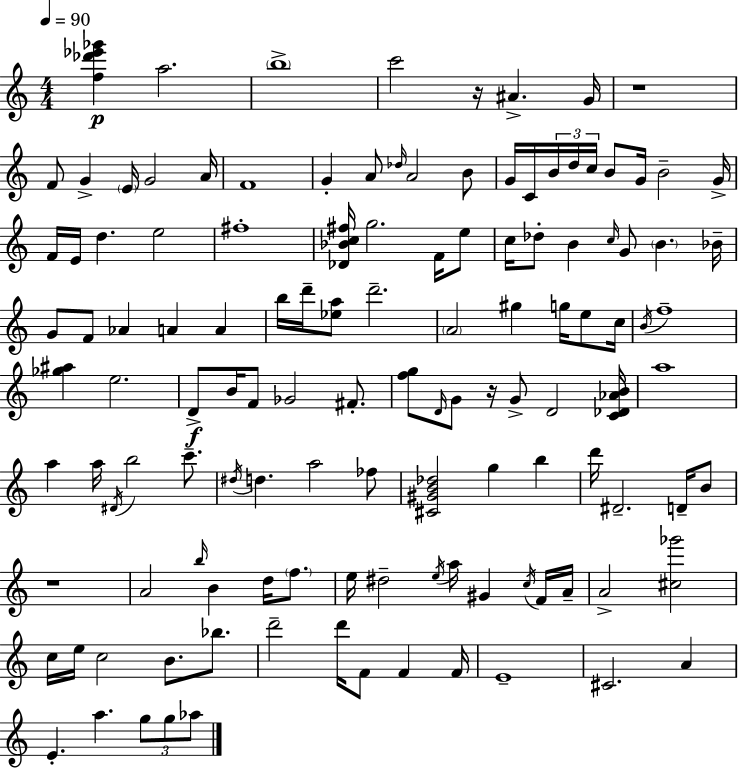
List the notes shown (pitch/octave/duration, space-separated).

[F5,Db6,Eb6,Gb6]/q A5/h. B5/w C6/h R/s A#4/q. G4/s R/w F4/e G4/q E4/s G4/h A4/s F4/w G4/q A4/e {Db5/s} A4/h B4/e G4/s C4/s 3(B4/s D5/s C5/s) B4/e G4/s B4/h G4/s F4/s E4/s D5/q. E5/h F#5/w [Db4,Bb4,C5,F#5]/s G5/h. F4/s E5/e C5/s Db5/e B4/q {C5/s} G4/e B4/q. Bb4/s G4/e F4/e Ab4/q A4/q A4/q B5/s D6/s [Eb5,A5]/e D6/h. A4/h G#5/q G5/s E5/e C5/s {B4/s} F5/w [Gb5,A#5]/q E5/h. D4/e B4/s F4/e Gb4/h F#4/e. [F5,G5]/e {D4/s} G4/e R/s G4/e D4/h [C4,Db4,Ab4,B4]/s A5/w A5/q A5/s {D#4/s} B5/h C6/e. {D#5/s} D5/q. A5/h Fb5/e [C#4,G#4,B4,Db5]/h G5/q B5/q D6/s D#4/h. D4/s B4/e R/w A4/h {B5/s} B4/q D5/s F5/e. E5/s D#5/h {E5/s} A5/s G#4/q {C5/s} F4/s A4/s A4/h [C#5,Gb6]/h C5/s E5/s C5/h B4/e. Bb5/e. D6/h D6/s F4/e F4/q F4/s E4/w C#4/h. A4/q E4/q. A5/q. 3(G5/e G5/e Ab5/e)